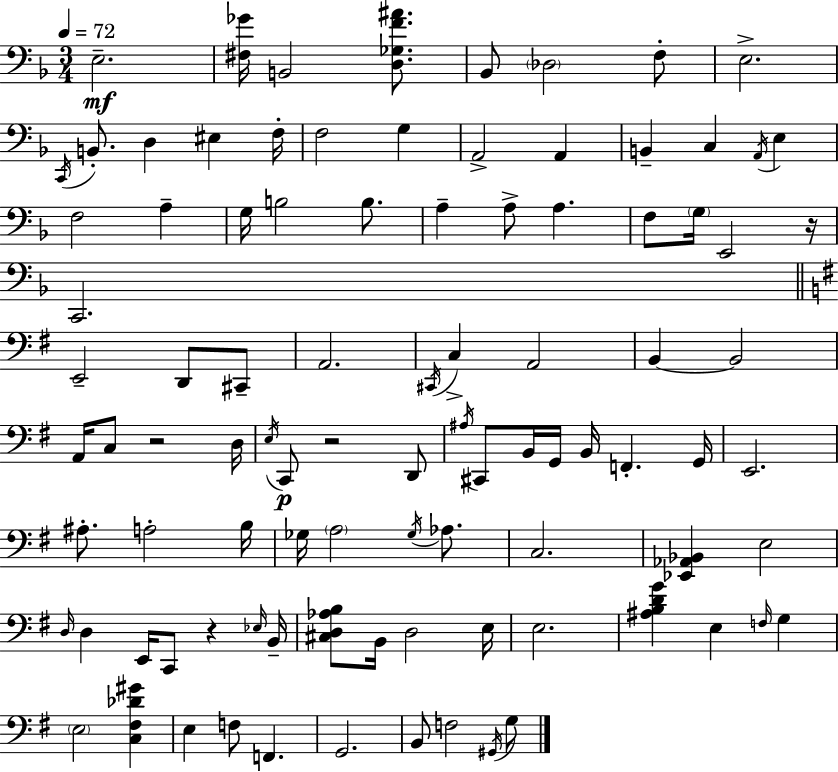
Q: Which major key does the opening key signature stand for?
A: F major